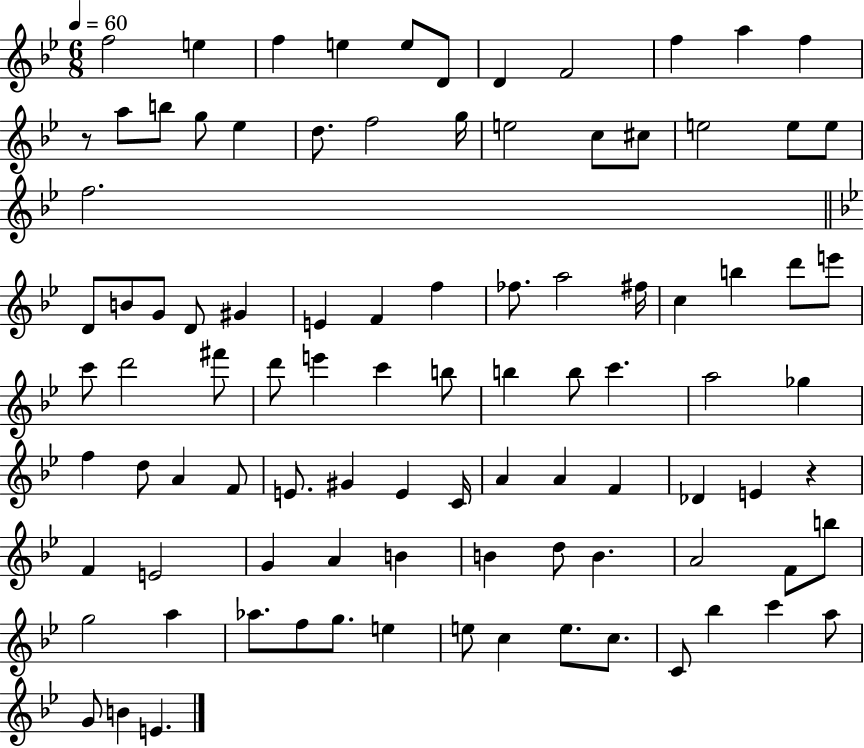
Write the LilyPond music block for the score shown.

{
  \clef treble
  \numericTimeSignature
  \time 6/8
  \key bes \major
  \tempo 4 = 60
  f''2 e''4 | f''4 e''4 e''8 d'8 | d'4 f'2 | f''4 a''4 f''4 | \break r8 a''8 b''8 g''8 ees''4 | d''8. f''2 g''16 | e''2 c''8 cis''8 | e''2 e''8 e''8 | \break f''2. | \bar "||" \break \key bes \major d'8 b'8 g'8 d'8 gis'4 | e'4 f'4 f''4 | fes''8. a''2 fis''16 | c''4 b''4 d'''8 e'''8 | \break c'''8 d'''2 fis'''8 | d'''8 e'''4 c'''4 b''8 | b''4 b''8 c'''4. | a''2 ges''4 | \break f''4 d''8 a'4 f'8 | e'8. gis'4 e'4 c'16 | a'4 a'4 f'4 | des'4 e'4 r4 | \break f'4 e'2 | g'4 a'4 b'4 | b'4 d''8 b'4. | a'2 f'8 b''8 | \break g''2 a''4 | aes''8. f''8 g''8. e''4 | e''8 c''4 e''8. c''8. | c'8 bes''4 c'''4 a''8 | \break g'8 b'4 e'4. | \bar "|."
}